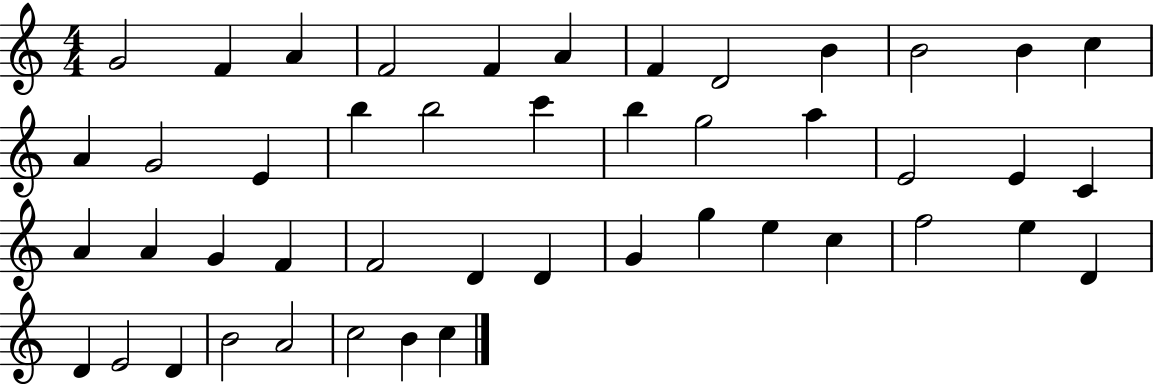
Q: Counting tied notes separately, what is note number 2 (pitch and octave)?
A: F4